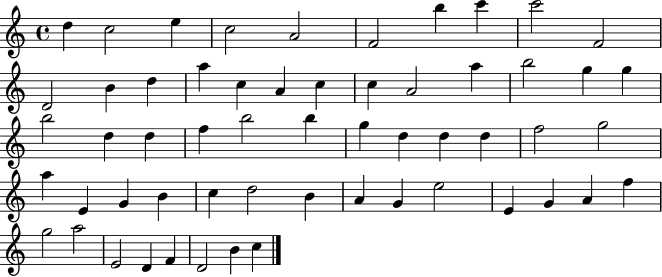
D5/q C5/h E5/q C5/h A4/h F4/h B5/q C6/q C6/h F4/h D4/h B4/q D5/q A5/q C5/q A4/q C5/q C5/q A4/h A5/q B5/h G5/q G5/q B5/h D5/q D5/q F5/q B5/h B5/q G5/q D5/q D5/q D5/q F5/h G5/h A5/q E4/q G4/q B4/q C5/q D5/h B4/q A4/q G4/q E5/h E4/q G4/q A4/q F5/q G5/h A5/h E4/h D4/q F4/q D4/h B4/q C5/q